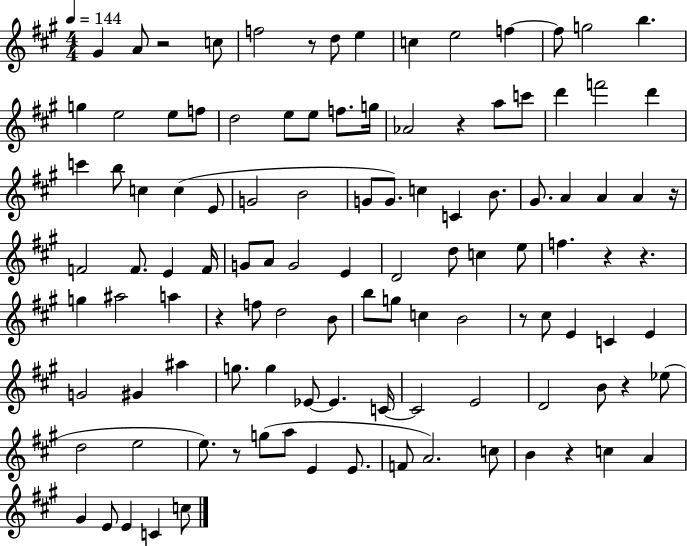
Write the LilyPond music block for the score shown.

{
  \clef treble
  \numericTimeSignature
  \time 4/4
  \key a \major
  \tempo 4 = 144
  gis'4 a'8 r2 c''8 | f''2 r8 d''8 e''4 | c''4 e''2 f''4~ | f''8 g''2 b''4. | \break g''4 e''2 e''8 f''8 | d''2 e''8 e''8 f''8. g''16 | aes'2 r4 a''8 c'''8 | d'''4 f'''2 d'''4 | \break c'''4 b''8 c''4 c''4( e'8 | g'2 b'2 | g'8 g'8.) c''4 c'4 b'8. | gis'8. a'4 a'4 a'4 r16 | \break f'2 f'8. e'4 f'16 | g'8 a'8 g'2 e'4 | d'2 d''8 c''4 e''8 | f''4. r4 r4. | \break g''4 ais''2 a''4 | r4 f''8 d''2 b'8 | b''8 g''8 c''4 b'2 | r8 cis''8 e'4 c'4 e'4 | \break g'2 gis'4 ais''4 | g''8. g''4 ees'8~ ees'4. c'16~ | c'2 e'2 | d'2 b'8 r4 ees''8( | \break d''2 e''2 | e''8.) r8 g''8( a''8 e'4 e'8. | f'8 a'2.) c''8 | b'4 r4 c''4 a'4 | \break gis'4 e'8 e'4 c'4 c''8 | \bar "|."
}